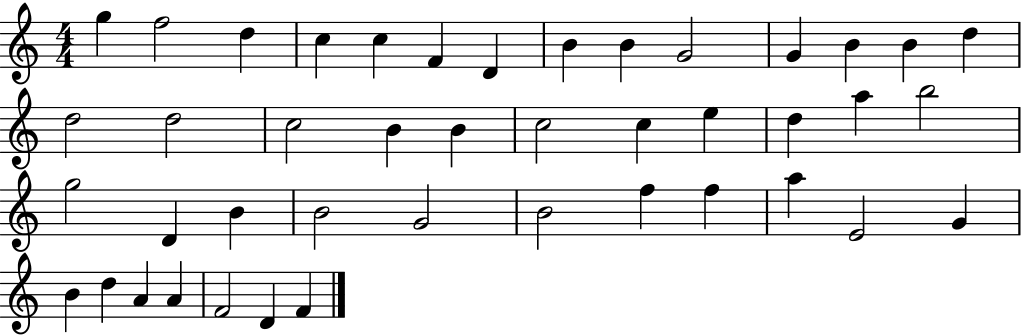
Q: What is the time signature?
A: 4/4